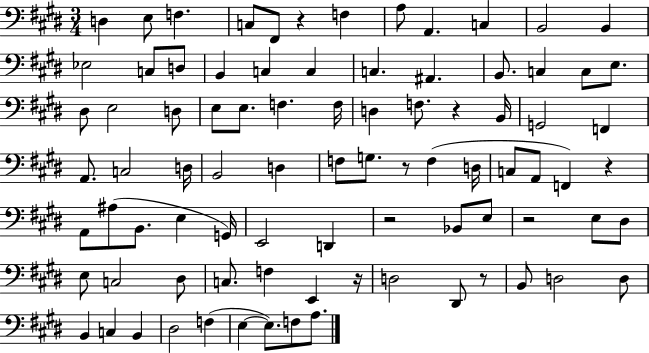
X:1
T:
M:3/4
L:1/8
K:E clef=bass
=D,2 E, =F,3 | =C, F,, z2 =F,2 | A, A,,3 =C,2 | B,,4 B,,2 |
_E,4 =C, =D, | B,,2 =C,2 =C,2 | =C,3 ^A,,3 | B,,3/2 =C,2 =C, E,3/2 |
D, E,4 =D, | E, E,3/2 =F,3 =F,/2 | =D,2 =F,3/2 z2 B,,/2 | =G,,4 =F,,2 |
A,,3/2 =C,4 =D,/2 | B,,4 =D,2 | =F, =G,3/2 z (=F,2 =D,/2 | =C, A,, =F,,2) z2 |
A,, (^A, B,,3/2 E,2 =G,,/2) | E,,4 =D,,2 | z4 _B,, E, | z4 E, D, |
E, =C,4 D, | =C,3/2 =F,2 E,,2 z/2 | =D,4 ^D,, z | B,, =D,4 =D, |
B,,2 =C,2 B,,2 | D,4 (=F,2 | E,2- E,3/2) =F, A,3/2 |]